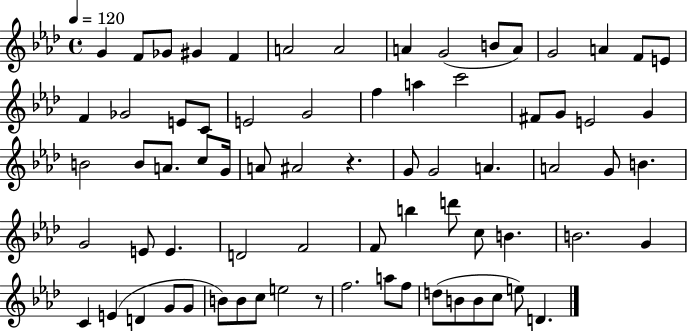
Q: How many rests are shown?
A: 2